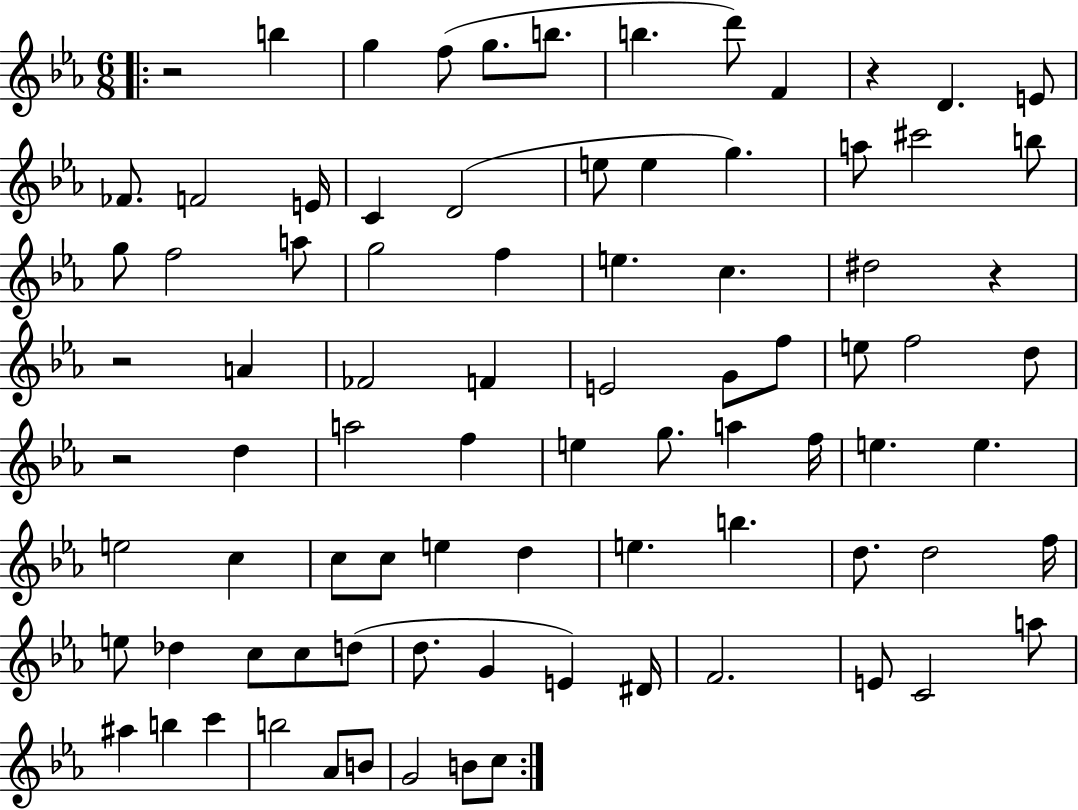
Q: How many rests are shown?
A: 5